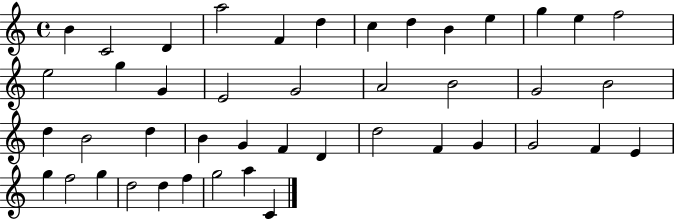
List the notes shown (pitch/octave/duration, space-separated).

B4/q C4/h D4/q A5/h F4/q D5/q C5/q D5/q B4/q E5/q G5/q E5/q F5/h E5/h G5/q G4/q E4/h G4/h A4/h B4/h G4/h B4/h D5/q B4/h D5/q B4/q G4/q F4/q D4/q D5/h F4/q G4/q G4/h F4/q E4/q G5/q F5/h G5/q D5/h D5/q F5/q G5/h A5/q C4/q